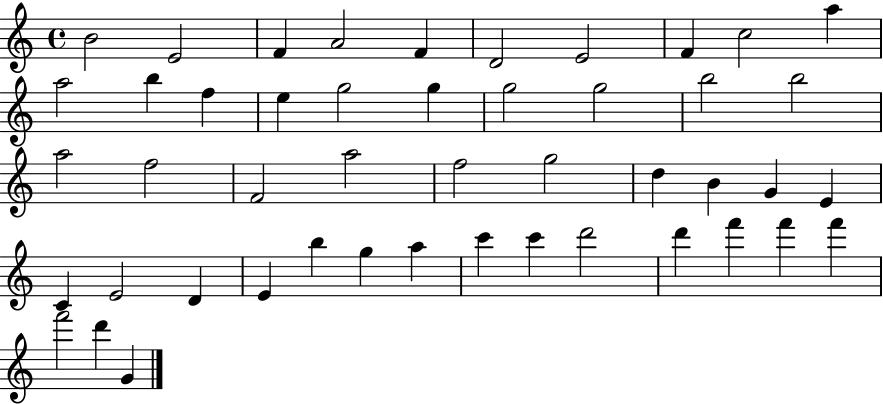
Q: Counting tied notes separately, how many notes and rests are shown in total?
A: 47